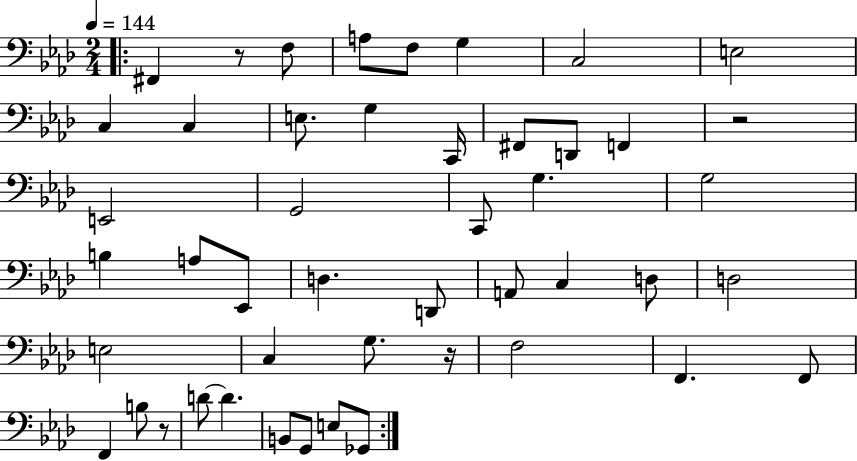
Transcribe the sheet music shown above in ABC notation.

X:1
T:
M:2/4
L:1/8
Q:1/4=144
K:Ab clef=bass
|: ^F,,2 z =F, | =A, F, G,2 | C,4 | =E,4 |
C,2 C,2 | =E,3/2 G,2 C,,/2 | ^F,, =D,, =F,,2 | z4 |
=E,,4 | G,,4 | C,, G,3 | G,4 |
=B,2 =A, E,, | =D,3 =D,, | =A,, C,2 =D, | =D,4 |
=E,4 | C,2 G,3/2 z/2 | F,4 | F,,3 F,, |
F,,2 =B, z | =D- =D3 | =B,, G,, =E, _G,, :|